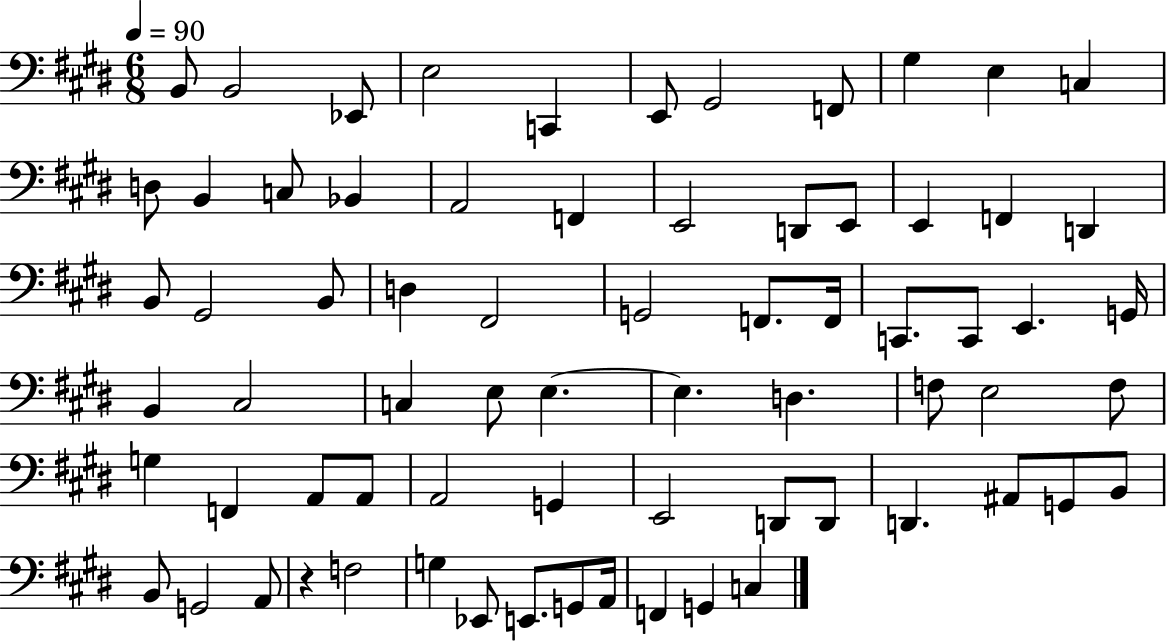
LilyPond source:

{
  \clef bass
  \numericTimeSignature
  \time 6/8
  \key e \major
  \tempo 4 = 90
  b,8 b,2 ees,8 | e2 c,4 | e,8 gis,2 f,8 | gis4 e4 c4 | \break d8 b,4 c8 bes,4 | a,2 f,4 | e,2 d,8 e,8 | e,4 f,4 d,4 | \break b,8 gis,2 b,8 | d4 fis,2 | g,2 f,8. f,16 | c,8. c,8 e,4. g,16 | \break b,4 cis2 | c4 e8 e4.~ | e4. d4. | f8 e2 f8 | \break g4 f,4 a,8 a,8 | a,2 g,4 | e,2 d,8 d,8 | d,4. ais,8 g,8 b,8 | \break b,8 g,2 a,8 | r4 f2 | g4 ees,8 e,8. g,8 a,16 | f,4 g,4 c4 | \break \bar "|."
}